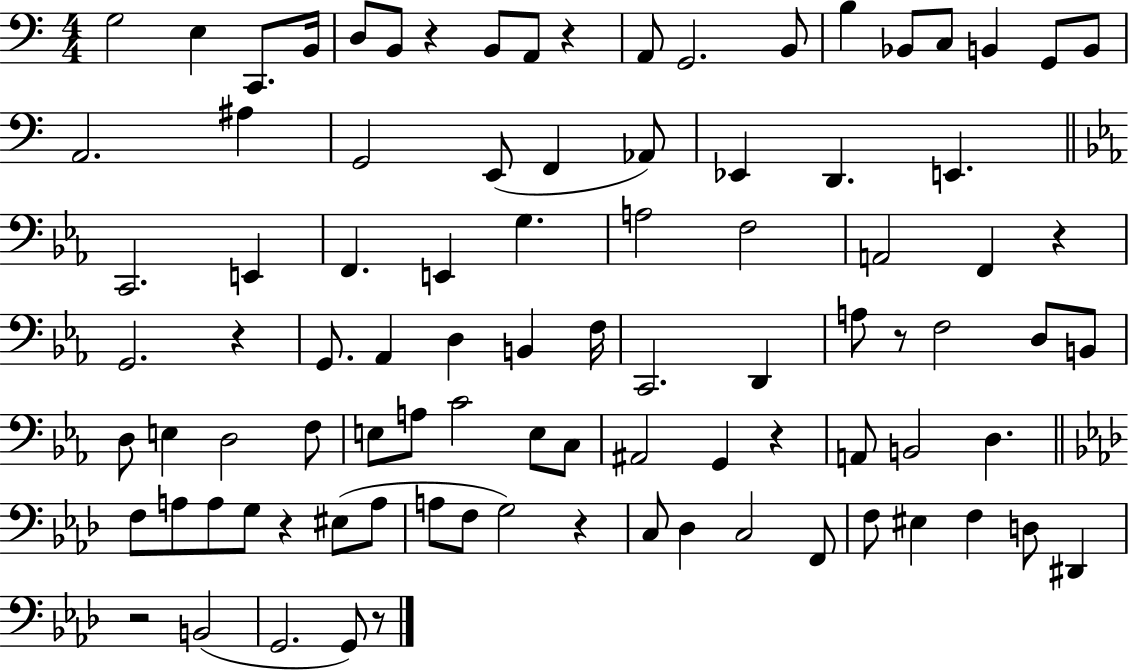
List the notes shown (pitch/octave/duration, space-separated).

G3/h E3/q C2/e. B2/s D3/e B2/e R/q B2/e A2/e R/q A2/e G2/h. B2/e B3/q Bb2/e C3/e B2/q G2/e B2/e A2/h. A#3/q G2/h E2/e F2/q Ab2/e Eb2/q D2/q. E2/q. C2/h. E2/q F2/q. E2/q G3/q. A3/h F3/h A2/h F2/q R/q G2/h. R/q G2/e. Ab2/q D3/q B2/q F3/s C2/h. D2/q A3/e R/e F3/h D3/e B2/e D3/e E3/q D3/h F3/e E3/e A3/e C4/h E3/e C3/e A#2/h G2/q R/q A2/e B2/h D3/q. F3/e A3/e A3/e G3/e R/q E#3/e A3/e A3/e F3/e G3/h R/q C3/e Db3/q C3/h F2/e F3/e E#3/q F3/q D3/e D#2/q R/h B2/h G2/h. G2/e R/e